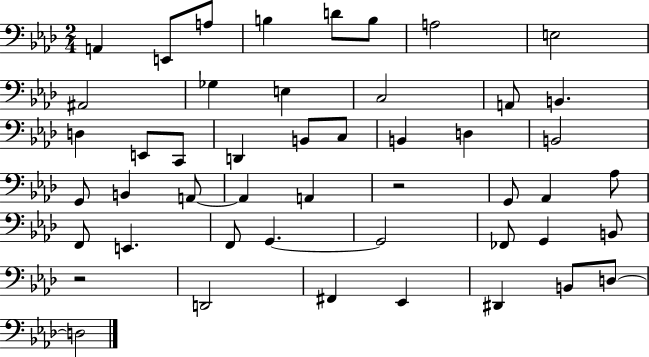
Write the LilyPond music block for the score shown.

{
  \clef bass
  \numericTimeSignature
  \time 2/4
  \key aes \major
  a,4 e,8 a8 | b4 d'8 b8 | a2 | e2 | \break ais,2 | ges4 e4 | c2 | a,8 b,4. | \break d4 e,8 c,8 | d,4 b,8 c8 | b,4 d4 | b,2 | \break g,8 b,4 a,8~ | a,4 a,4 | r2 | g,8 aes,4 aes8 | \break f,8 e,4. | f,8 g,4.~ | g,2 | fes,8 g,4 b,8 | \break r2 | d,2 | fis,4 ees,4 | dis,4 b,8 d8~ | \break d2 | \bar "|."
}